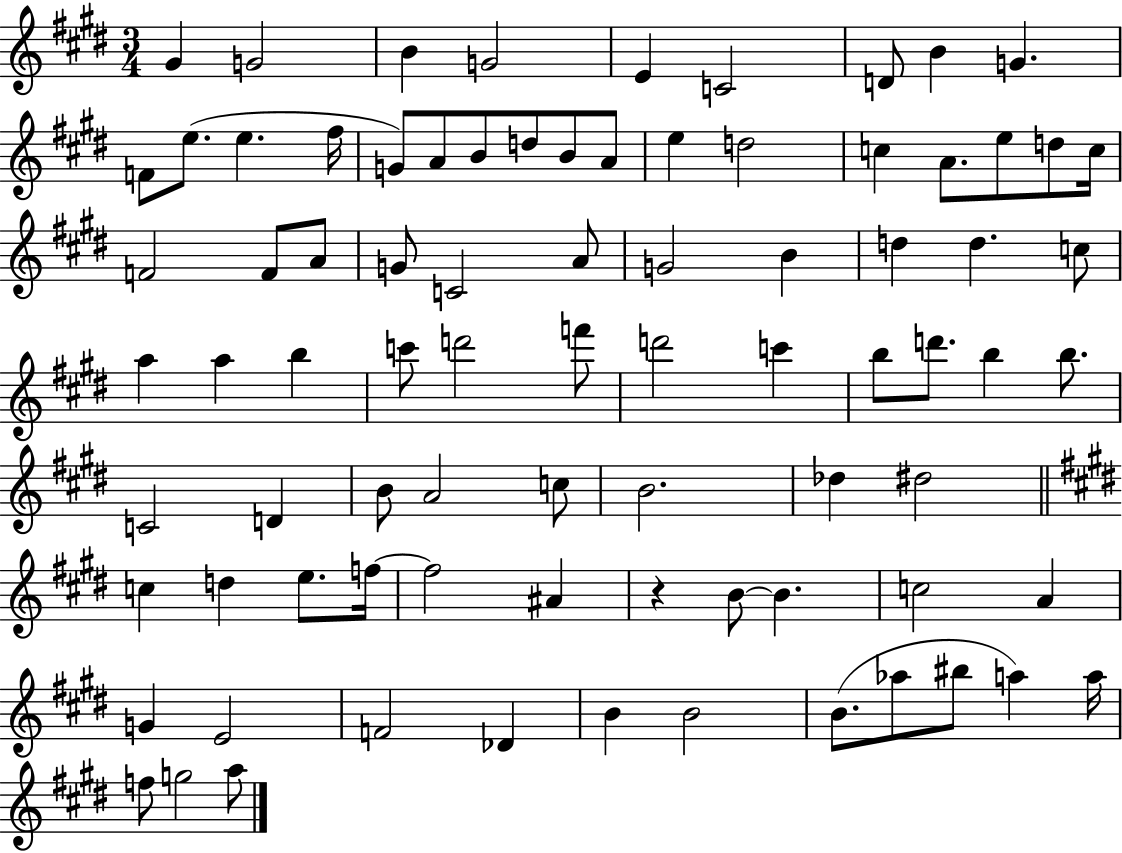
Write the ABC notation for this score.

X:1
T:
M:3/4
L:1/8
K:E
G2 =G4 | B2 =G4 | E2 =C4 | =D B2 =G3 |
=F (e3/2 e3 ^f/2 | =G) A B =d B A | e2 =d4 | =c2 A3/2 e =d =c/2 |
=F4 =F A | =G =C4 A | =G4 B2 | =d2 =d3 =c |
a2 a2 b2 | =c' =d'4 =f' | =d'4 =c'2 | b =d'3/2 b2 b3/2 |
=C4 =D2 | B A4 =c | B6 | _d2 ^d4 ||
K:E
=c2 =d2 e3/2 =f/2- | =f4 ^A2 | z2 B- B3 | =c4 A2 |
=G2 E4 | =F4 _D2 | B2 B4 | (B3/2 _a ^b =a2) =a/2 |
=f =g4 a |]